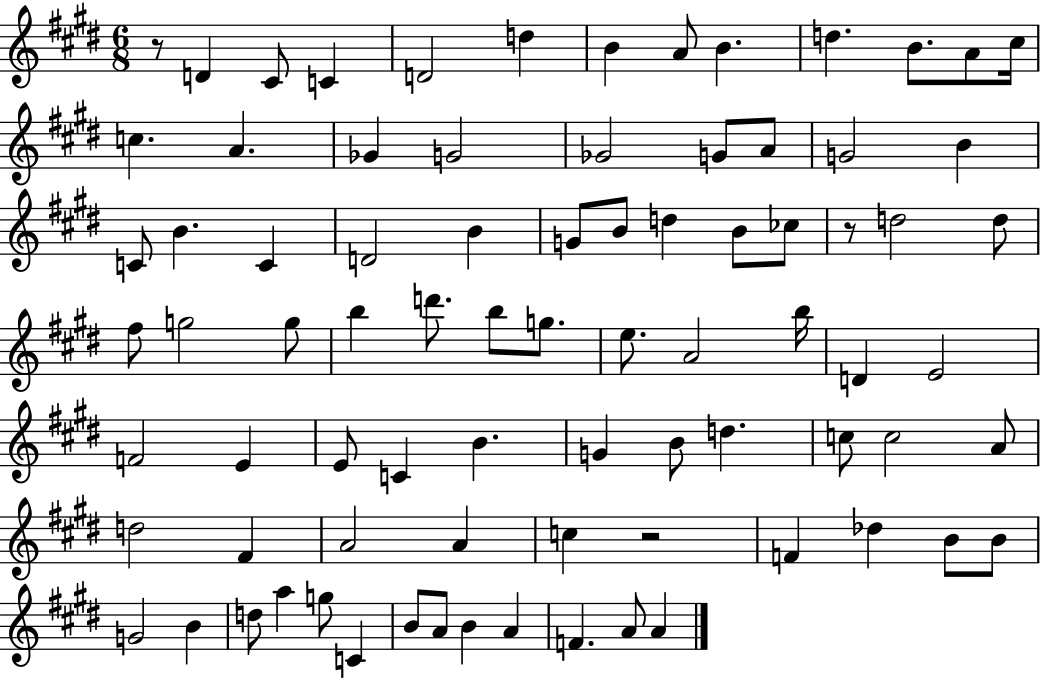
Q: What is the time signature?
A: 6/8